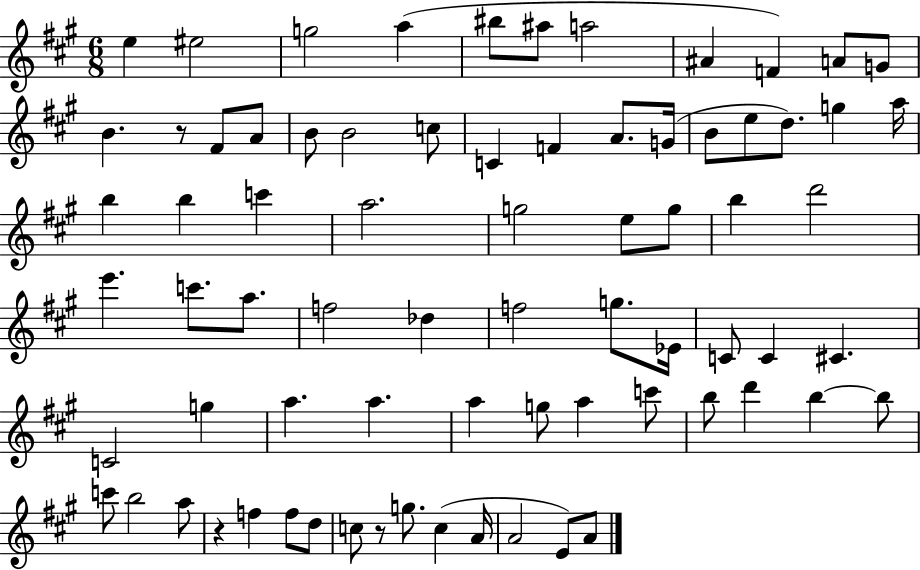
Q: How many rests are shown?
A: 3